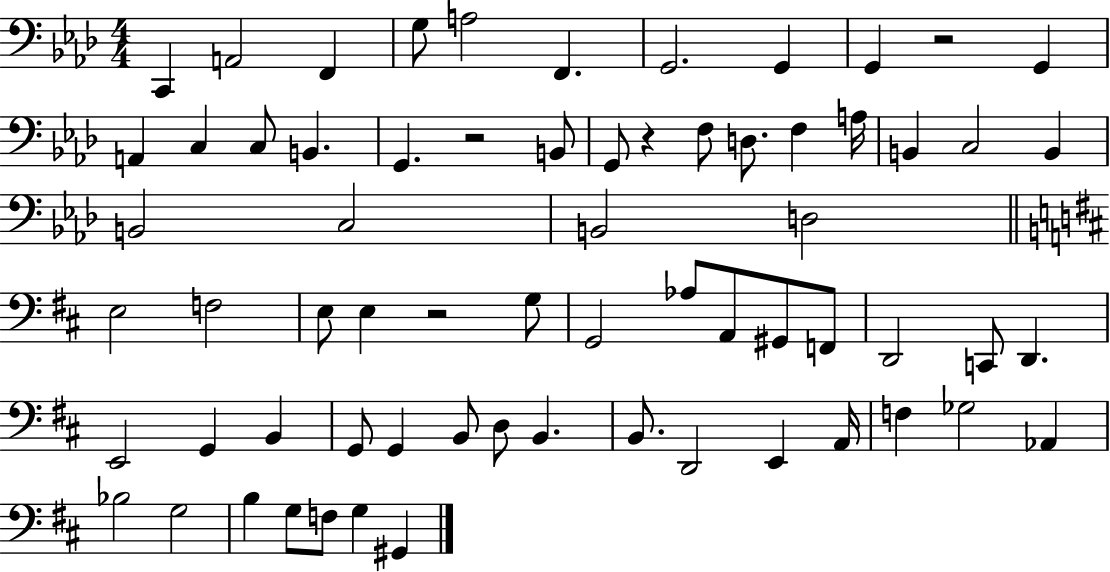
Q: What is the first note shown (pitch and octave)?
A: C2